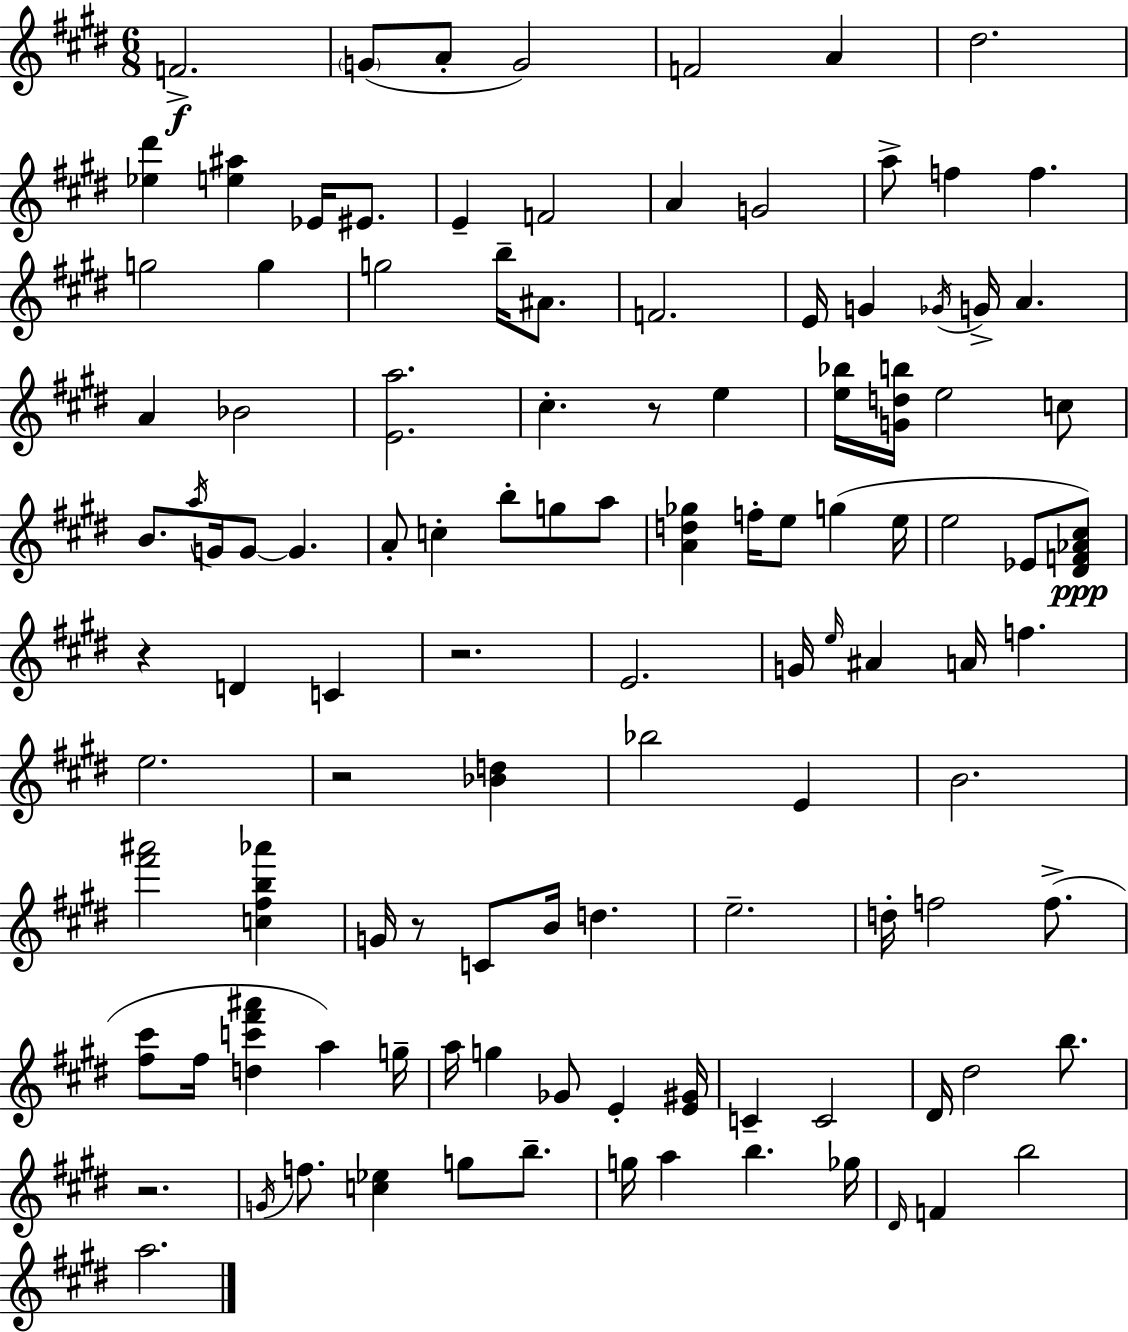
X:1
T:
M:6/8
L:1/8
K:E
!f!!accent!=F6 | (=G .A =G4) | =F4 A2 | d6 |
[_ed']2 [=e^a]2 _E/2 ^E3/2 | !tenuto!E2 =F4 | A2 =G4 | !accent!a =f2 =f3 |
=g4 =g2 | =g4 !tenuto!b/2 ^A3/2 | =F6 | E/2 =G2 {/_G/2} !accent!=G/2 A3 |
A2 _B4 | [Ea]6 | .c3 z e2 | [e_b]/2 [=G=d=b]/2 e4 =c |
B3/2 {/a/2} =G/2 =G- =G3 | .A .=c2 .b =g a | [A=d_g]2 .=f/2 e (=g2 e/2 | e4 _E !ppp![D=F_Ac]) |
z2 =D2 =C2 | z6 | E6 | =G/2 {e/2} ^A2 =A/2 =f3 |
e6 | z4 [_B=d]2 | _b4 E2 | B6 |
[f'^a']4 [=cfb_a']2 | =G/2 z =C B/2 =d3 | !tenuto!e6 | .=d/2 =f4 (!accent!=f3/2 |
[fc'] f/2 [=d=c'f'^a']2 =a2) !tenuto!=g/2 | a/2 =g2 _G .E2 [E^G]/2 | !tenuto!=C2 =C4 | D/2 d4 b3/2 |
z6 | {/=G/2} =f3/2 [=c_e]2 =g !tenuto!b3/2 | =g/2 a2 b3 _g/2 | {D/2} =F2 b4 |
a6 |]